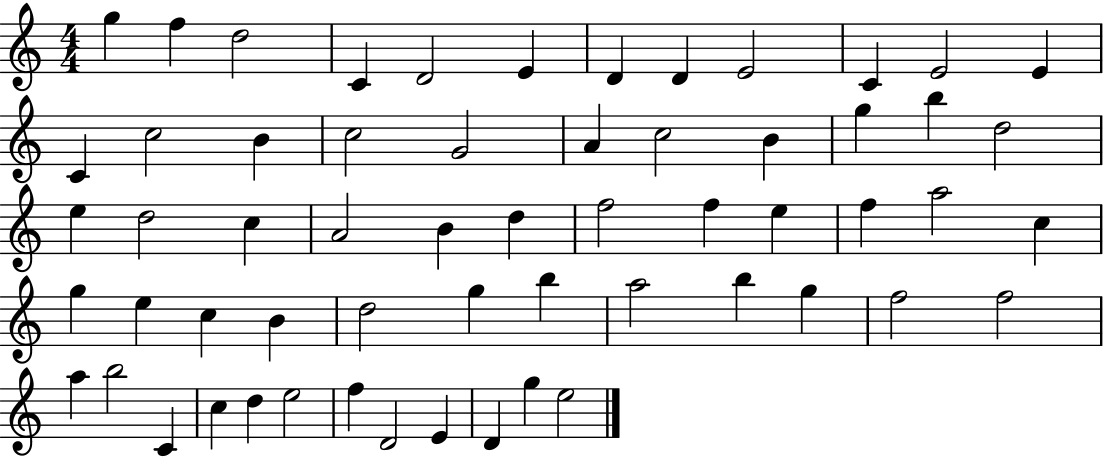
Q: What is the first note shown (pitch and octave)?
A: G5